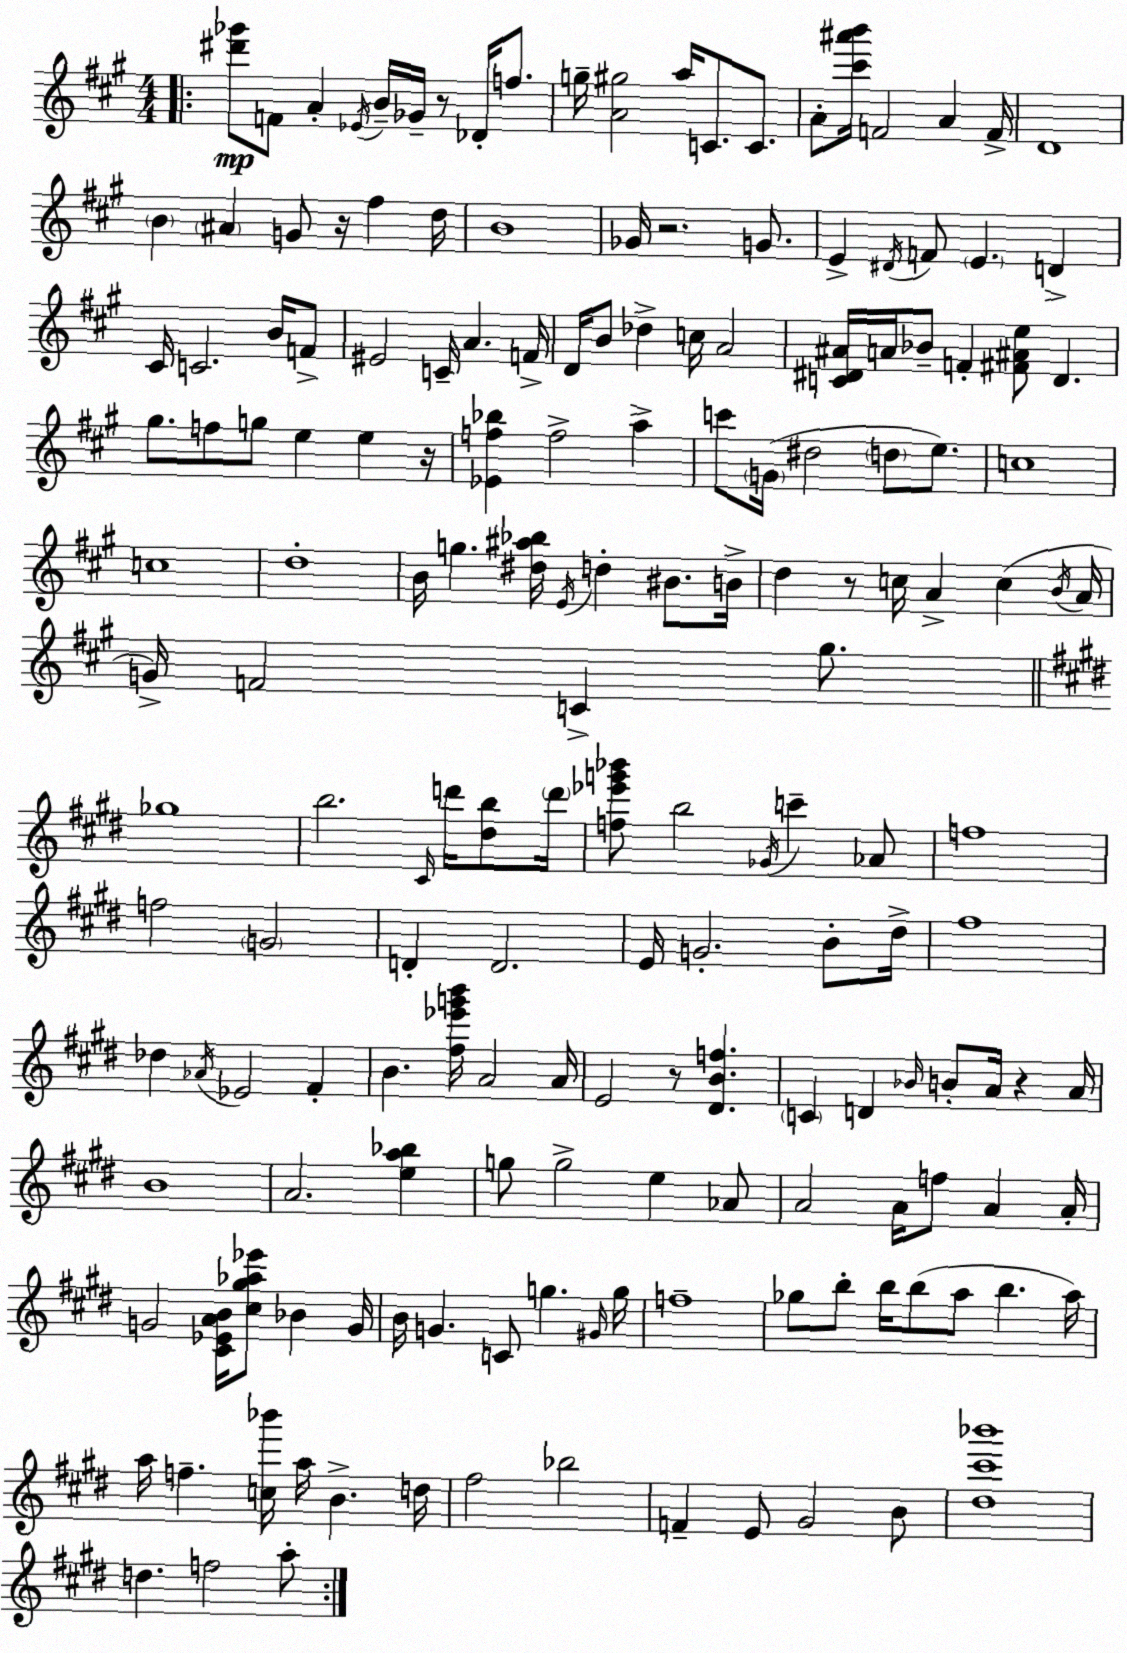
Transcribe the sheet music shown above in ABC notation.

X:1
T:
M:4/4
L:1/8
K:A
|: !mp![^d'_g'] =F .A2 {/_E/2} !tenuto!B/2 !tenuto!_G/2 z ._D/2 =f3/2 | !tenuto!=g/2 [A^g]4 a/2 =C3/2 =C3/2 | .A [c'^a'b']/2 =F4 =A2 !accent!=F/2 | D8 |
B2 ^A2 =G z/2 f2 d/2 | B8 | _G/2 z6 =G3/2 | !accent!E2 {/^D/2} =F E3 !accent!=D2 |
C/2 =C6 B/2 !accent!=F | ^E4 !tenuto!=C/2 A3 !accent!=F/2 | D/2 B !accent!_d2 =c/2 A4 | [=C^D^A]/2 =A/2 !tenuto!_B .=F2 [^F^Ae] ^D3 |
g3/2 =f =g e2 e2 z/2 | [_E=f_b]2 !accent!=f4 !accent!a2 | =c' (=G/2 ^d4 =d e3/2) | =c8 |
=c8 | .d8 | B/2 =g3 [^d^a_b]/2 {/E/2} .=d2 ^B3/2 !accent!=B/2 | d2 z =c/2 !accent!A2 (=c2 {/B/2} A/2 |
!accent!=G/2) =F4 !accent!=C2 ^g3/2 ||
K:E
_g8 | b6 {C/2} =d'/2 [^db] =d'/2 | [=f_e'=g'_b'] =b4 {/_G/2} !tenuto!=c'2 _A | =f8 |
=f4 =G4 | .=D2 =D6 | E/2 .=G6 .B !accent!d/2 | f8 |
_d2 {/_A/2} _E4 .F2 | B3 [f_e'=g'b']/2 A4 A/2 | E4 z [DB=f]3 | =C2 =D2 {_B/2} .=B A/2 z2 A/2 |
B8 | A6 [ea_b]2 | =g !accent!=g4 e2 _A | A4 A/2 =f A2 .A/2 |
=G4 [C_EAB]/2 [c^g_a_e'] _B2 =G/2 | B/2 =G3 =C =g3 {^G/2} =g/2 | !tenuto!=f8 | _g .b b/2 (b a b3 a/2) |
a/2 !tenuto!=f3 [=c_b']/2 a/2 !accent!=B3 =d/2 | f4 _b4 | !tenuto!=F2 E G4 B | [dc'_b']8 |
=d3 =f4 .a :|